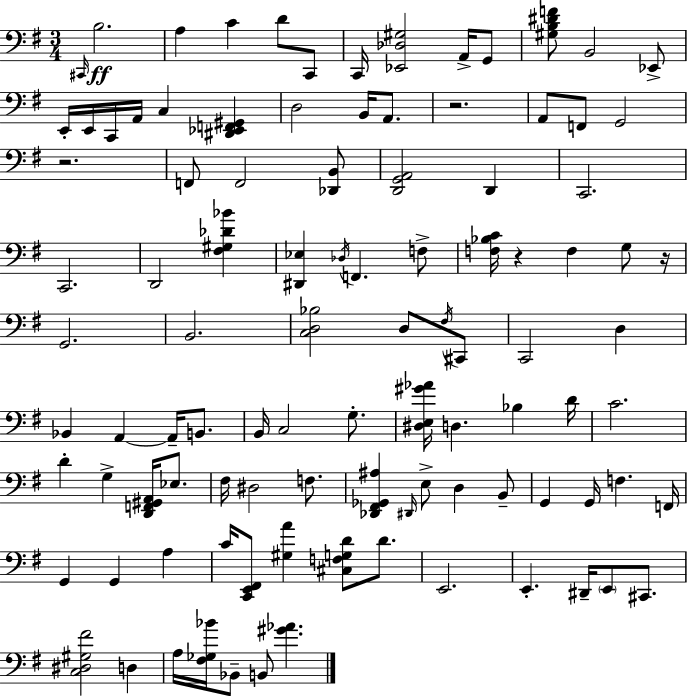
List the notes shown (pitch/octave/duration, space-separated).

{C#2/s} B3/h. A3/q C4/q D4/e C2/e C2/s [Eb2,Db3,G#3]/h A2/s G2/e [G#3,B3,D#4,F4]/e B2/h Eb2/e E2/s E2/s C2/s A2/s C3/q [D#2,Eb2,F2,G#2]/q D3/h B2/s A2/e. R/h. A2/e F2/e G2/h R/h. F2/e F2/h [Db2,B2]/e [D2,G2,A2]/h D2/q C2/h. C2/h. D2/h [F#3,G#3,Db4,Bb4]/q [D#2,Eb3]/q {Db3/s} F2/q. F3/e [F3,Bb3,C4]/s R/q F3/q G3/e R/s G2/h. B2/h. [C3,D3,Bb3]/h D3/e {F#3/s} C#2/e C2/h D3/q Bb2/q A2/q A2/s B2/e. B2/s C3/h G3/e. [D#3,E3,G#4,Ab4]/s D3/q. Bb3/q D4/s C4/h. D4/q G3/q [D2,F2,G#2,A2]/s Eb3/e. F#3/s D#3/h F3/e. [Db2,F#2,Gb2,A#3]/q {D#2/s} E3/e D3/q B2/e G2/q G2/s F3/q. F2/s G2/q G2/q A3/q C4/s [C2,E2,F#2]/e [G#3,A4]/q [C#3,F3,G3,D4]/e D4/e. E2/h. E2/q. D#2/s E2/e C#2/e. [C3,D#3,G#3,F#4]/h D3/q A3/s [F#3,Gb3,Bb4]/s Bb2/e B2/e [G#4,Ab4]/q.